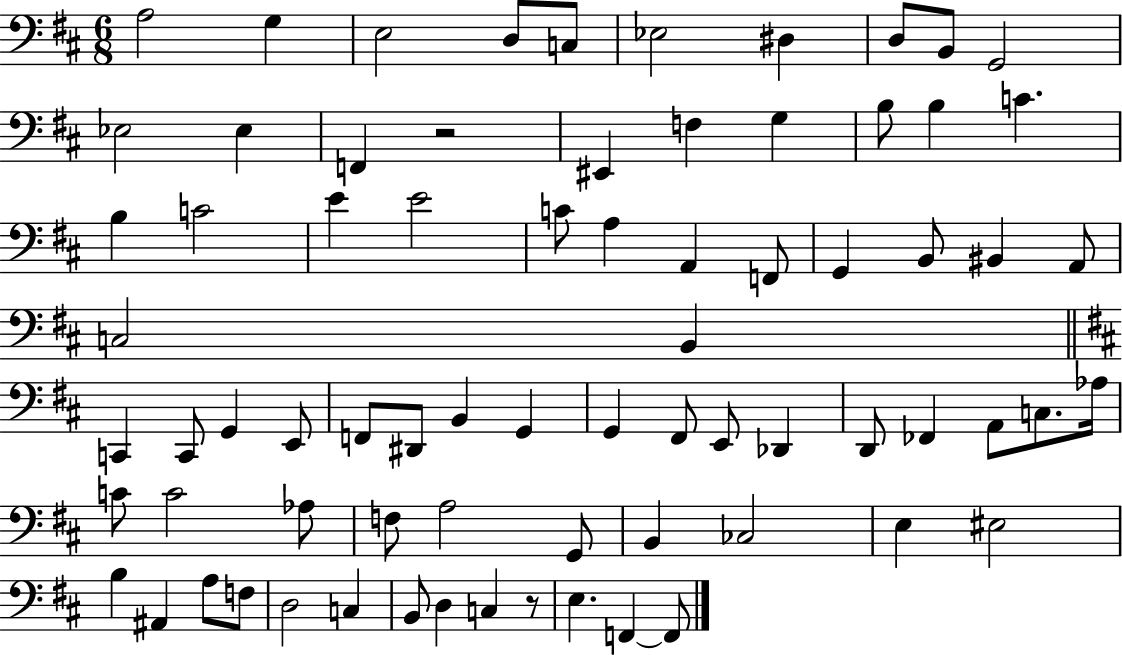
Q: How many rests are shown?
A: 2